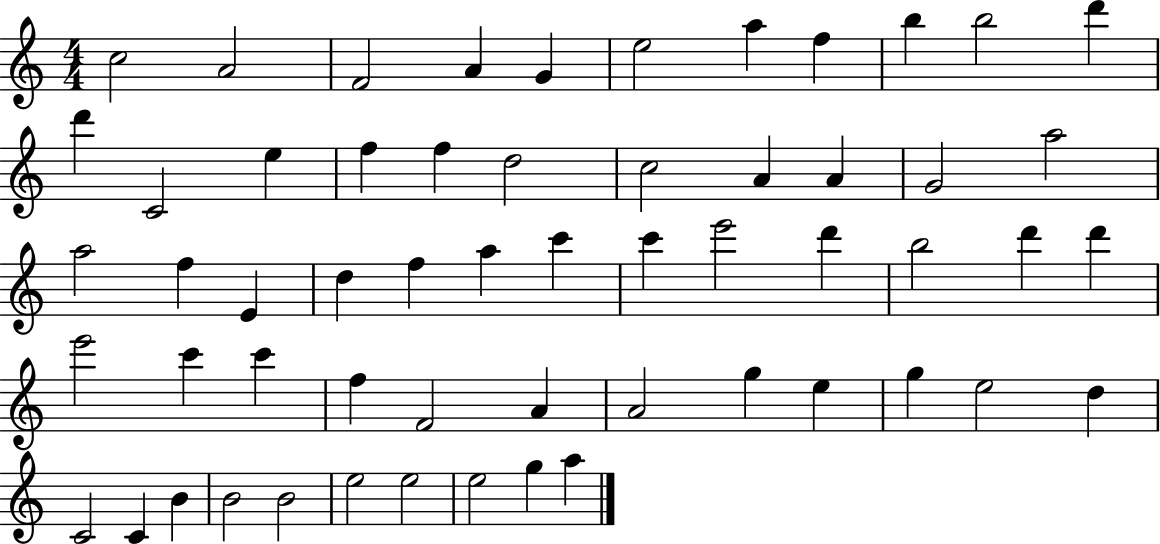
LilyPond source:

{
  \clef treble
  \numericTimeSignature
  \time 4/4
  \key c \major
  c''2 a'2 | f'2 a'4 g'4 | e''2 a''4 f''4 | b''4 b''2 d'''4 | \break d'''4 c'2 e''4 | f''4 f''4 d''2 | c''2 a'4 a'4 | g'2 a''2 | \break a''2 f''4 e'4 | d''4 f''4 a''4 c'''4 | c'''4 e'''2 d'''4 | b''2 d'''4 d'''4 | \break e'''2 c'''4 c'''4 | f''4 f'2 a'4 | a'2 g''4 e''4 | g''4 e''2 d''4 | \break c'2 c'4 b'4 | b'2 b'2 | e''2 e''2 | e''2 g''4 a''4 | \break \bar "|."
}